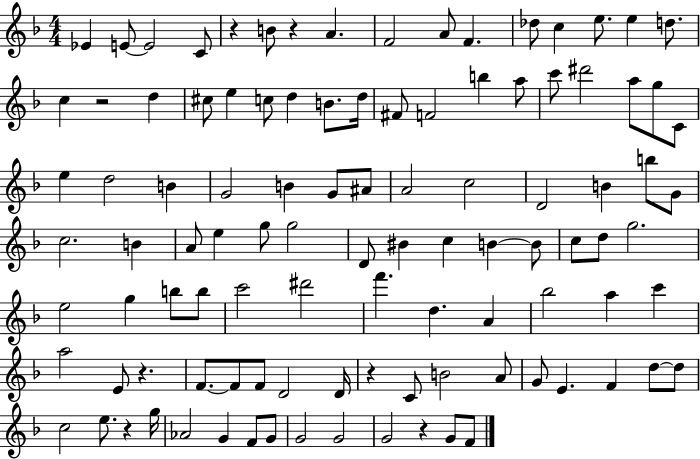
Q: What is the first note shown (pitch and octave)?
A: Eb4